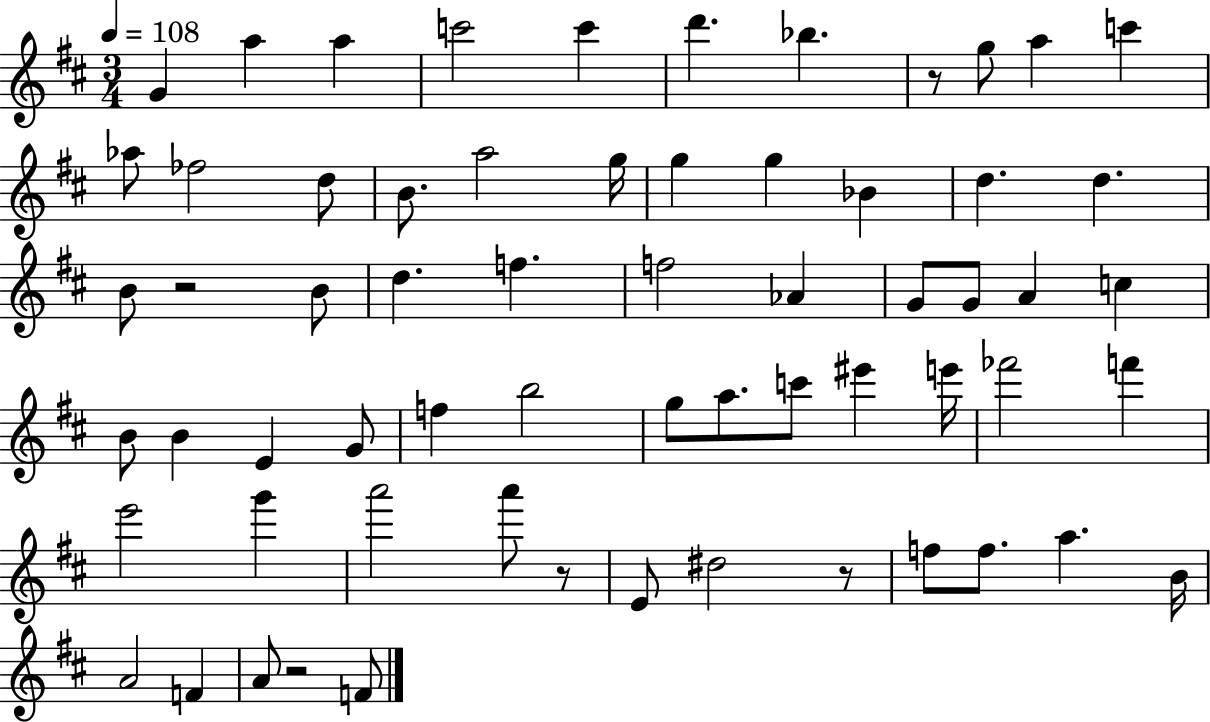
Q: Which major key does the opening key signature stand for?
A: D major